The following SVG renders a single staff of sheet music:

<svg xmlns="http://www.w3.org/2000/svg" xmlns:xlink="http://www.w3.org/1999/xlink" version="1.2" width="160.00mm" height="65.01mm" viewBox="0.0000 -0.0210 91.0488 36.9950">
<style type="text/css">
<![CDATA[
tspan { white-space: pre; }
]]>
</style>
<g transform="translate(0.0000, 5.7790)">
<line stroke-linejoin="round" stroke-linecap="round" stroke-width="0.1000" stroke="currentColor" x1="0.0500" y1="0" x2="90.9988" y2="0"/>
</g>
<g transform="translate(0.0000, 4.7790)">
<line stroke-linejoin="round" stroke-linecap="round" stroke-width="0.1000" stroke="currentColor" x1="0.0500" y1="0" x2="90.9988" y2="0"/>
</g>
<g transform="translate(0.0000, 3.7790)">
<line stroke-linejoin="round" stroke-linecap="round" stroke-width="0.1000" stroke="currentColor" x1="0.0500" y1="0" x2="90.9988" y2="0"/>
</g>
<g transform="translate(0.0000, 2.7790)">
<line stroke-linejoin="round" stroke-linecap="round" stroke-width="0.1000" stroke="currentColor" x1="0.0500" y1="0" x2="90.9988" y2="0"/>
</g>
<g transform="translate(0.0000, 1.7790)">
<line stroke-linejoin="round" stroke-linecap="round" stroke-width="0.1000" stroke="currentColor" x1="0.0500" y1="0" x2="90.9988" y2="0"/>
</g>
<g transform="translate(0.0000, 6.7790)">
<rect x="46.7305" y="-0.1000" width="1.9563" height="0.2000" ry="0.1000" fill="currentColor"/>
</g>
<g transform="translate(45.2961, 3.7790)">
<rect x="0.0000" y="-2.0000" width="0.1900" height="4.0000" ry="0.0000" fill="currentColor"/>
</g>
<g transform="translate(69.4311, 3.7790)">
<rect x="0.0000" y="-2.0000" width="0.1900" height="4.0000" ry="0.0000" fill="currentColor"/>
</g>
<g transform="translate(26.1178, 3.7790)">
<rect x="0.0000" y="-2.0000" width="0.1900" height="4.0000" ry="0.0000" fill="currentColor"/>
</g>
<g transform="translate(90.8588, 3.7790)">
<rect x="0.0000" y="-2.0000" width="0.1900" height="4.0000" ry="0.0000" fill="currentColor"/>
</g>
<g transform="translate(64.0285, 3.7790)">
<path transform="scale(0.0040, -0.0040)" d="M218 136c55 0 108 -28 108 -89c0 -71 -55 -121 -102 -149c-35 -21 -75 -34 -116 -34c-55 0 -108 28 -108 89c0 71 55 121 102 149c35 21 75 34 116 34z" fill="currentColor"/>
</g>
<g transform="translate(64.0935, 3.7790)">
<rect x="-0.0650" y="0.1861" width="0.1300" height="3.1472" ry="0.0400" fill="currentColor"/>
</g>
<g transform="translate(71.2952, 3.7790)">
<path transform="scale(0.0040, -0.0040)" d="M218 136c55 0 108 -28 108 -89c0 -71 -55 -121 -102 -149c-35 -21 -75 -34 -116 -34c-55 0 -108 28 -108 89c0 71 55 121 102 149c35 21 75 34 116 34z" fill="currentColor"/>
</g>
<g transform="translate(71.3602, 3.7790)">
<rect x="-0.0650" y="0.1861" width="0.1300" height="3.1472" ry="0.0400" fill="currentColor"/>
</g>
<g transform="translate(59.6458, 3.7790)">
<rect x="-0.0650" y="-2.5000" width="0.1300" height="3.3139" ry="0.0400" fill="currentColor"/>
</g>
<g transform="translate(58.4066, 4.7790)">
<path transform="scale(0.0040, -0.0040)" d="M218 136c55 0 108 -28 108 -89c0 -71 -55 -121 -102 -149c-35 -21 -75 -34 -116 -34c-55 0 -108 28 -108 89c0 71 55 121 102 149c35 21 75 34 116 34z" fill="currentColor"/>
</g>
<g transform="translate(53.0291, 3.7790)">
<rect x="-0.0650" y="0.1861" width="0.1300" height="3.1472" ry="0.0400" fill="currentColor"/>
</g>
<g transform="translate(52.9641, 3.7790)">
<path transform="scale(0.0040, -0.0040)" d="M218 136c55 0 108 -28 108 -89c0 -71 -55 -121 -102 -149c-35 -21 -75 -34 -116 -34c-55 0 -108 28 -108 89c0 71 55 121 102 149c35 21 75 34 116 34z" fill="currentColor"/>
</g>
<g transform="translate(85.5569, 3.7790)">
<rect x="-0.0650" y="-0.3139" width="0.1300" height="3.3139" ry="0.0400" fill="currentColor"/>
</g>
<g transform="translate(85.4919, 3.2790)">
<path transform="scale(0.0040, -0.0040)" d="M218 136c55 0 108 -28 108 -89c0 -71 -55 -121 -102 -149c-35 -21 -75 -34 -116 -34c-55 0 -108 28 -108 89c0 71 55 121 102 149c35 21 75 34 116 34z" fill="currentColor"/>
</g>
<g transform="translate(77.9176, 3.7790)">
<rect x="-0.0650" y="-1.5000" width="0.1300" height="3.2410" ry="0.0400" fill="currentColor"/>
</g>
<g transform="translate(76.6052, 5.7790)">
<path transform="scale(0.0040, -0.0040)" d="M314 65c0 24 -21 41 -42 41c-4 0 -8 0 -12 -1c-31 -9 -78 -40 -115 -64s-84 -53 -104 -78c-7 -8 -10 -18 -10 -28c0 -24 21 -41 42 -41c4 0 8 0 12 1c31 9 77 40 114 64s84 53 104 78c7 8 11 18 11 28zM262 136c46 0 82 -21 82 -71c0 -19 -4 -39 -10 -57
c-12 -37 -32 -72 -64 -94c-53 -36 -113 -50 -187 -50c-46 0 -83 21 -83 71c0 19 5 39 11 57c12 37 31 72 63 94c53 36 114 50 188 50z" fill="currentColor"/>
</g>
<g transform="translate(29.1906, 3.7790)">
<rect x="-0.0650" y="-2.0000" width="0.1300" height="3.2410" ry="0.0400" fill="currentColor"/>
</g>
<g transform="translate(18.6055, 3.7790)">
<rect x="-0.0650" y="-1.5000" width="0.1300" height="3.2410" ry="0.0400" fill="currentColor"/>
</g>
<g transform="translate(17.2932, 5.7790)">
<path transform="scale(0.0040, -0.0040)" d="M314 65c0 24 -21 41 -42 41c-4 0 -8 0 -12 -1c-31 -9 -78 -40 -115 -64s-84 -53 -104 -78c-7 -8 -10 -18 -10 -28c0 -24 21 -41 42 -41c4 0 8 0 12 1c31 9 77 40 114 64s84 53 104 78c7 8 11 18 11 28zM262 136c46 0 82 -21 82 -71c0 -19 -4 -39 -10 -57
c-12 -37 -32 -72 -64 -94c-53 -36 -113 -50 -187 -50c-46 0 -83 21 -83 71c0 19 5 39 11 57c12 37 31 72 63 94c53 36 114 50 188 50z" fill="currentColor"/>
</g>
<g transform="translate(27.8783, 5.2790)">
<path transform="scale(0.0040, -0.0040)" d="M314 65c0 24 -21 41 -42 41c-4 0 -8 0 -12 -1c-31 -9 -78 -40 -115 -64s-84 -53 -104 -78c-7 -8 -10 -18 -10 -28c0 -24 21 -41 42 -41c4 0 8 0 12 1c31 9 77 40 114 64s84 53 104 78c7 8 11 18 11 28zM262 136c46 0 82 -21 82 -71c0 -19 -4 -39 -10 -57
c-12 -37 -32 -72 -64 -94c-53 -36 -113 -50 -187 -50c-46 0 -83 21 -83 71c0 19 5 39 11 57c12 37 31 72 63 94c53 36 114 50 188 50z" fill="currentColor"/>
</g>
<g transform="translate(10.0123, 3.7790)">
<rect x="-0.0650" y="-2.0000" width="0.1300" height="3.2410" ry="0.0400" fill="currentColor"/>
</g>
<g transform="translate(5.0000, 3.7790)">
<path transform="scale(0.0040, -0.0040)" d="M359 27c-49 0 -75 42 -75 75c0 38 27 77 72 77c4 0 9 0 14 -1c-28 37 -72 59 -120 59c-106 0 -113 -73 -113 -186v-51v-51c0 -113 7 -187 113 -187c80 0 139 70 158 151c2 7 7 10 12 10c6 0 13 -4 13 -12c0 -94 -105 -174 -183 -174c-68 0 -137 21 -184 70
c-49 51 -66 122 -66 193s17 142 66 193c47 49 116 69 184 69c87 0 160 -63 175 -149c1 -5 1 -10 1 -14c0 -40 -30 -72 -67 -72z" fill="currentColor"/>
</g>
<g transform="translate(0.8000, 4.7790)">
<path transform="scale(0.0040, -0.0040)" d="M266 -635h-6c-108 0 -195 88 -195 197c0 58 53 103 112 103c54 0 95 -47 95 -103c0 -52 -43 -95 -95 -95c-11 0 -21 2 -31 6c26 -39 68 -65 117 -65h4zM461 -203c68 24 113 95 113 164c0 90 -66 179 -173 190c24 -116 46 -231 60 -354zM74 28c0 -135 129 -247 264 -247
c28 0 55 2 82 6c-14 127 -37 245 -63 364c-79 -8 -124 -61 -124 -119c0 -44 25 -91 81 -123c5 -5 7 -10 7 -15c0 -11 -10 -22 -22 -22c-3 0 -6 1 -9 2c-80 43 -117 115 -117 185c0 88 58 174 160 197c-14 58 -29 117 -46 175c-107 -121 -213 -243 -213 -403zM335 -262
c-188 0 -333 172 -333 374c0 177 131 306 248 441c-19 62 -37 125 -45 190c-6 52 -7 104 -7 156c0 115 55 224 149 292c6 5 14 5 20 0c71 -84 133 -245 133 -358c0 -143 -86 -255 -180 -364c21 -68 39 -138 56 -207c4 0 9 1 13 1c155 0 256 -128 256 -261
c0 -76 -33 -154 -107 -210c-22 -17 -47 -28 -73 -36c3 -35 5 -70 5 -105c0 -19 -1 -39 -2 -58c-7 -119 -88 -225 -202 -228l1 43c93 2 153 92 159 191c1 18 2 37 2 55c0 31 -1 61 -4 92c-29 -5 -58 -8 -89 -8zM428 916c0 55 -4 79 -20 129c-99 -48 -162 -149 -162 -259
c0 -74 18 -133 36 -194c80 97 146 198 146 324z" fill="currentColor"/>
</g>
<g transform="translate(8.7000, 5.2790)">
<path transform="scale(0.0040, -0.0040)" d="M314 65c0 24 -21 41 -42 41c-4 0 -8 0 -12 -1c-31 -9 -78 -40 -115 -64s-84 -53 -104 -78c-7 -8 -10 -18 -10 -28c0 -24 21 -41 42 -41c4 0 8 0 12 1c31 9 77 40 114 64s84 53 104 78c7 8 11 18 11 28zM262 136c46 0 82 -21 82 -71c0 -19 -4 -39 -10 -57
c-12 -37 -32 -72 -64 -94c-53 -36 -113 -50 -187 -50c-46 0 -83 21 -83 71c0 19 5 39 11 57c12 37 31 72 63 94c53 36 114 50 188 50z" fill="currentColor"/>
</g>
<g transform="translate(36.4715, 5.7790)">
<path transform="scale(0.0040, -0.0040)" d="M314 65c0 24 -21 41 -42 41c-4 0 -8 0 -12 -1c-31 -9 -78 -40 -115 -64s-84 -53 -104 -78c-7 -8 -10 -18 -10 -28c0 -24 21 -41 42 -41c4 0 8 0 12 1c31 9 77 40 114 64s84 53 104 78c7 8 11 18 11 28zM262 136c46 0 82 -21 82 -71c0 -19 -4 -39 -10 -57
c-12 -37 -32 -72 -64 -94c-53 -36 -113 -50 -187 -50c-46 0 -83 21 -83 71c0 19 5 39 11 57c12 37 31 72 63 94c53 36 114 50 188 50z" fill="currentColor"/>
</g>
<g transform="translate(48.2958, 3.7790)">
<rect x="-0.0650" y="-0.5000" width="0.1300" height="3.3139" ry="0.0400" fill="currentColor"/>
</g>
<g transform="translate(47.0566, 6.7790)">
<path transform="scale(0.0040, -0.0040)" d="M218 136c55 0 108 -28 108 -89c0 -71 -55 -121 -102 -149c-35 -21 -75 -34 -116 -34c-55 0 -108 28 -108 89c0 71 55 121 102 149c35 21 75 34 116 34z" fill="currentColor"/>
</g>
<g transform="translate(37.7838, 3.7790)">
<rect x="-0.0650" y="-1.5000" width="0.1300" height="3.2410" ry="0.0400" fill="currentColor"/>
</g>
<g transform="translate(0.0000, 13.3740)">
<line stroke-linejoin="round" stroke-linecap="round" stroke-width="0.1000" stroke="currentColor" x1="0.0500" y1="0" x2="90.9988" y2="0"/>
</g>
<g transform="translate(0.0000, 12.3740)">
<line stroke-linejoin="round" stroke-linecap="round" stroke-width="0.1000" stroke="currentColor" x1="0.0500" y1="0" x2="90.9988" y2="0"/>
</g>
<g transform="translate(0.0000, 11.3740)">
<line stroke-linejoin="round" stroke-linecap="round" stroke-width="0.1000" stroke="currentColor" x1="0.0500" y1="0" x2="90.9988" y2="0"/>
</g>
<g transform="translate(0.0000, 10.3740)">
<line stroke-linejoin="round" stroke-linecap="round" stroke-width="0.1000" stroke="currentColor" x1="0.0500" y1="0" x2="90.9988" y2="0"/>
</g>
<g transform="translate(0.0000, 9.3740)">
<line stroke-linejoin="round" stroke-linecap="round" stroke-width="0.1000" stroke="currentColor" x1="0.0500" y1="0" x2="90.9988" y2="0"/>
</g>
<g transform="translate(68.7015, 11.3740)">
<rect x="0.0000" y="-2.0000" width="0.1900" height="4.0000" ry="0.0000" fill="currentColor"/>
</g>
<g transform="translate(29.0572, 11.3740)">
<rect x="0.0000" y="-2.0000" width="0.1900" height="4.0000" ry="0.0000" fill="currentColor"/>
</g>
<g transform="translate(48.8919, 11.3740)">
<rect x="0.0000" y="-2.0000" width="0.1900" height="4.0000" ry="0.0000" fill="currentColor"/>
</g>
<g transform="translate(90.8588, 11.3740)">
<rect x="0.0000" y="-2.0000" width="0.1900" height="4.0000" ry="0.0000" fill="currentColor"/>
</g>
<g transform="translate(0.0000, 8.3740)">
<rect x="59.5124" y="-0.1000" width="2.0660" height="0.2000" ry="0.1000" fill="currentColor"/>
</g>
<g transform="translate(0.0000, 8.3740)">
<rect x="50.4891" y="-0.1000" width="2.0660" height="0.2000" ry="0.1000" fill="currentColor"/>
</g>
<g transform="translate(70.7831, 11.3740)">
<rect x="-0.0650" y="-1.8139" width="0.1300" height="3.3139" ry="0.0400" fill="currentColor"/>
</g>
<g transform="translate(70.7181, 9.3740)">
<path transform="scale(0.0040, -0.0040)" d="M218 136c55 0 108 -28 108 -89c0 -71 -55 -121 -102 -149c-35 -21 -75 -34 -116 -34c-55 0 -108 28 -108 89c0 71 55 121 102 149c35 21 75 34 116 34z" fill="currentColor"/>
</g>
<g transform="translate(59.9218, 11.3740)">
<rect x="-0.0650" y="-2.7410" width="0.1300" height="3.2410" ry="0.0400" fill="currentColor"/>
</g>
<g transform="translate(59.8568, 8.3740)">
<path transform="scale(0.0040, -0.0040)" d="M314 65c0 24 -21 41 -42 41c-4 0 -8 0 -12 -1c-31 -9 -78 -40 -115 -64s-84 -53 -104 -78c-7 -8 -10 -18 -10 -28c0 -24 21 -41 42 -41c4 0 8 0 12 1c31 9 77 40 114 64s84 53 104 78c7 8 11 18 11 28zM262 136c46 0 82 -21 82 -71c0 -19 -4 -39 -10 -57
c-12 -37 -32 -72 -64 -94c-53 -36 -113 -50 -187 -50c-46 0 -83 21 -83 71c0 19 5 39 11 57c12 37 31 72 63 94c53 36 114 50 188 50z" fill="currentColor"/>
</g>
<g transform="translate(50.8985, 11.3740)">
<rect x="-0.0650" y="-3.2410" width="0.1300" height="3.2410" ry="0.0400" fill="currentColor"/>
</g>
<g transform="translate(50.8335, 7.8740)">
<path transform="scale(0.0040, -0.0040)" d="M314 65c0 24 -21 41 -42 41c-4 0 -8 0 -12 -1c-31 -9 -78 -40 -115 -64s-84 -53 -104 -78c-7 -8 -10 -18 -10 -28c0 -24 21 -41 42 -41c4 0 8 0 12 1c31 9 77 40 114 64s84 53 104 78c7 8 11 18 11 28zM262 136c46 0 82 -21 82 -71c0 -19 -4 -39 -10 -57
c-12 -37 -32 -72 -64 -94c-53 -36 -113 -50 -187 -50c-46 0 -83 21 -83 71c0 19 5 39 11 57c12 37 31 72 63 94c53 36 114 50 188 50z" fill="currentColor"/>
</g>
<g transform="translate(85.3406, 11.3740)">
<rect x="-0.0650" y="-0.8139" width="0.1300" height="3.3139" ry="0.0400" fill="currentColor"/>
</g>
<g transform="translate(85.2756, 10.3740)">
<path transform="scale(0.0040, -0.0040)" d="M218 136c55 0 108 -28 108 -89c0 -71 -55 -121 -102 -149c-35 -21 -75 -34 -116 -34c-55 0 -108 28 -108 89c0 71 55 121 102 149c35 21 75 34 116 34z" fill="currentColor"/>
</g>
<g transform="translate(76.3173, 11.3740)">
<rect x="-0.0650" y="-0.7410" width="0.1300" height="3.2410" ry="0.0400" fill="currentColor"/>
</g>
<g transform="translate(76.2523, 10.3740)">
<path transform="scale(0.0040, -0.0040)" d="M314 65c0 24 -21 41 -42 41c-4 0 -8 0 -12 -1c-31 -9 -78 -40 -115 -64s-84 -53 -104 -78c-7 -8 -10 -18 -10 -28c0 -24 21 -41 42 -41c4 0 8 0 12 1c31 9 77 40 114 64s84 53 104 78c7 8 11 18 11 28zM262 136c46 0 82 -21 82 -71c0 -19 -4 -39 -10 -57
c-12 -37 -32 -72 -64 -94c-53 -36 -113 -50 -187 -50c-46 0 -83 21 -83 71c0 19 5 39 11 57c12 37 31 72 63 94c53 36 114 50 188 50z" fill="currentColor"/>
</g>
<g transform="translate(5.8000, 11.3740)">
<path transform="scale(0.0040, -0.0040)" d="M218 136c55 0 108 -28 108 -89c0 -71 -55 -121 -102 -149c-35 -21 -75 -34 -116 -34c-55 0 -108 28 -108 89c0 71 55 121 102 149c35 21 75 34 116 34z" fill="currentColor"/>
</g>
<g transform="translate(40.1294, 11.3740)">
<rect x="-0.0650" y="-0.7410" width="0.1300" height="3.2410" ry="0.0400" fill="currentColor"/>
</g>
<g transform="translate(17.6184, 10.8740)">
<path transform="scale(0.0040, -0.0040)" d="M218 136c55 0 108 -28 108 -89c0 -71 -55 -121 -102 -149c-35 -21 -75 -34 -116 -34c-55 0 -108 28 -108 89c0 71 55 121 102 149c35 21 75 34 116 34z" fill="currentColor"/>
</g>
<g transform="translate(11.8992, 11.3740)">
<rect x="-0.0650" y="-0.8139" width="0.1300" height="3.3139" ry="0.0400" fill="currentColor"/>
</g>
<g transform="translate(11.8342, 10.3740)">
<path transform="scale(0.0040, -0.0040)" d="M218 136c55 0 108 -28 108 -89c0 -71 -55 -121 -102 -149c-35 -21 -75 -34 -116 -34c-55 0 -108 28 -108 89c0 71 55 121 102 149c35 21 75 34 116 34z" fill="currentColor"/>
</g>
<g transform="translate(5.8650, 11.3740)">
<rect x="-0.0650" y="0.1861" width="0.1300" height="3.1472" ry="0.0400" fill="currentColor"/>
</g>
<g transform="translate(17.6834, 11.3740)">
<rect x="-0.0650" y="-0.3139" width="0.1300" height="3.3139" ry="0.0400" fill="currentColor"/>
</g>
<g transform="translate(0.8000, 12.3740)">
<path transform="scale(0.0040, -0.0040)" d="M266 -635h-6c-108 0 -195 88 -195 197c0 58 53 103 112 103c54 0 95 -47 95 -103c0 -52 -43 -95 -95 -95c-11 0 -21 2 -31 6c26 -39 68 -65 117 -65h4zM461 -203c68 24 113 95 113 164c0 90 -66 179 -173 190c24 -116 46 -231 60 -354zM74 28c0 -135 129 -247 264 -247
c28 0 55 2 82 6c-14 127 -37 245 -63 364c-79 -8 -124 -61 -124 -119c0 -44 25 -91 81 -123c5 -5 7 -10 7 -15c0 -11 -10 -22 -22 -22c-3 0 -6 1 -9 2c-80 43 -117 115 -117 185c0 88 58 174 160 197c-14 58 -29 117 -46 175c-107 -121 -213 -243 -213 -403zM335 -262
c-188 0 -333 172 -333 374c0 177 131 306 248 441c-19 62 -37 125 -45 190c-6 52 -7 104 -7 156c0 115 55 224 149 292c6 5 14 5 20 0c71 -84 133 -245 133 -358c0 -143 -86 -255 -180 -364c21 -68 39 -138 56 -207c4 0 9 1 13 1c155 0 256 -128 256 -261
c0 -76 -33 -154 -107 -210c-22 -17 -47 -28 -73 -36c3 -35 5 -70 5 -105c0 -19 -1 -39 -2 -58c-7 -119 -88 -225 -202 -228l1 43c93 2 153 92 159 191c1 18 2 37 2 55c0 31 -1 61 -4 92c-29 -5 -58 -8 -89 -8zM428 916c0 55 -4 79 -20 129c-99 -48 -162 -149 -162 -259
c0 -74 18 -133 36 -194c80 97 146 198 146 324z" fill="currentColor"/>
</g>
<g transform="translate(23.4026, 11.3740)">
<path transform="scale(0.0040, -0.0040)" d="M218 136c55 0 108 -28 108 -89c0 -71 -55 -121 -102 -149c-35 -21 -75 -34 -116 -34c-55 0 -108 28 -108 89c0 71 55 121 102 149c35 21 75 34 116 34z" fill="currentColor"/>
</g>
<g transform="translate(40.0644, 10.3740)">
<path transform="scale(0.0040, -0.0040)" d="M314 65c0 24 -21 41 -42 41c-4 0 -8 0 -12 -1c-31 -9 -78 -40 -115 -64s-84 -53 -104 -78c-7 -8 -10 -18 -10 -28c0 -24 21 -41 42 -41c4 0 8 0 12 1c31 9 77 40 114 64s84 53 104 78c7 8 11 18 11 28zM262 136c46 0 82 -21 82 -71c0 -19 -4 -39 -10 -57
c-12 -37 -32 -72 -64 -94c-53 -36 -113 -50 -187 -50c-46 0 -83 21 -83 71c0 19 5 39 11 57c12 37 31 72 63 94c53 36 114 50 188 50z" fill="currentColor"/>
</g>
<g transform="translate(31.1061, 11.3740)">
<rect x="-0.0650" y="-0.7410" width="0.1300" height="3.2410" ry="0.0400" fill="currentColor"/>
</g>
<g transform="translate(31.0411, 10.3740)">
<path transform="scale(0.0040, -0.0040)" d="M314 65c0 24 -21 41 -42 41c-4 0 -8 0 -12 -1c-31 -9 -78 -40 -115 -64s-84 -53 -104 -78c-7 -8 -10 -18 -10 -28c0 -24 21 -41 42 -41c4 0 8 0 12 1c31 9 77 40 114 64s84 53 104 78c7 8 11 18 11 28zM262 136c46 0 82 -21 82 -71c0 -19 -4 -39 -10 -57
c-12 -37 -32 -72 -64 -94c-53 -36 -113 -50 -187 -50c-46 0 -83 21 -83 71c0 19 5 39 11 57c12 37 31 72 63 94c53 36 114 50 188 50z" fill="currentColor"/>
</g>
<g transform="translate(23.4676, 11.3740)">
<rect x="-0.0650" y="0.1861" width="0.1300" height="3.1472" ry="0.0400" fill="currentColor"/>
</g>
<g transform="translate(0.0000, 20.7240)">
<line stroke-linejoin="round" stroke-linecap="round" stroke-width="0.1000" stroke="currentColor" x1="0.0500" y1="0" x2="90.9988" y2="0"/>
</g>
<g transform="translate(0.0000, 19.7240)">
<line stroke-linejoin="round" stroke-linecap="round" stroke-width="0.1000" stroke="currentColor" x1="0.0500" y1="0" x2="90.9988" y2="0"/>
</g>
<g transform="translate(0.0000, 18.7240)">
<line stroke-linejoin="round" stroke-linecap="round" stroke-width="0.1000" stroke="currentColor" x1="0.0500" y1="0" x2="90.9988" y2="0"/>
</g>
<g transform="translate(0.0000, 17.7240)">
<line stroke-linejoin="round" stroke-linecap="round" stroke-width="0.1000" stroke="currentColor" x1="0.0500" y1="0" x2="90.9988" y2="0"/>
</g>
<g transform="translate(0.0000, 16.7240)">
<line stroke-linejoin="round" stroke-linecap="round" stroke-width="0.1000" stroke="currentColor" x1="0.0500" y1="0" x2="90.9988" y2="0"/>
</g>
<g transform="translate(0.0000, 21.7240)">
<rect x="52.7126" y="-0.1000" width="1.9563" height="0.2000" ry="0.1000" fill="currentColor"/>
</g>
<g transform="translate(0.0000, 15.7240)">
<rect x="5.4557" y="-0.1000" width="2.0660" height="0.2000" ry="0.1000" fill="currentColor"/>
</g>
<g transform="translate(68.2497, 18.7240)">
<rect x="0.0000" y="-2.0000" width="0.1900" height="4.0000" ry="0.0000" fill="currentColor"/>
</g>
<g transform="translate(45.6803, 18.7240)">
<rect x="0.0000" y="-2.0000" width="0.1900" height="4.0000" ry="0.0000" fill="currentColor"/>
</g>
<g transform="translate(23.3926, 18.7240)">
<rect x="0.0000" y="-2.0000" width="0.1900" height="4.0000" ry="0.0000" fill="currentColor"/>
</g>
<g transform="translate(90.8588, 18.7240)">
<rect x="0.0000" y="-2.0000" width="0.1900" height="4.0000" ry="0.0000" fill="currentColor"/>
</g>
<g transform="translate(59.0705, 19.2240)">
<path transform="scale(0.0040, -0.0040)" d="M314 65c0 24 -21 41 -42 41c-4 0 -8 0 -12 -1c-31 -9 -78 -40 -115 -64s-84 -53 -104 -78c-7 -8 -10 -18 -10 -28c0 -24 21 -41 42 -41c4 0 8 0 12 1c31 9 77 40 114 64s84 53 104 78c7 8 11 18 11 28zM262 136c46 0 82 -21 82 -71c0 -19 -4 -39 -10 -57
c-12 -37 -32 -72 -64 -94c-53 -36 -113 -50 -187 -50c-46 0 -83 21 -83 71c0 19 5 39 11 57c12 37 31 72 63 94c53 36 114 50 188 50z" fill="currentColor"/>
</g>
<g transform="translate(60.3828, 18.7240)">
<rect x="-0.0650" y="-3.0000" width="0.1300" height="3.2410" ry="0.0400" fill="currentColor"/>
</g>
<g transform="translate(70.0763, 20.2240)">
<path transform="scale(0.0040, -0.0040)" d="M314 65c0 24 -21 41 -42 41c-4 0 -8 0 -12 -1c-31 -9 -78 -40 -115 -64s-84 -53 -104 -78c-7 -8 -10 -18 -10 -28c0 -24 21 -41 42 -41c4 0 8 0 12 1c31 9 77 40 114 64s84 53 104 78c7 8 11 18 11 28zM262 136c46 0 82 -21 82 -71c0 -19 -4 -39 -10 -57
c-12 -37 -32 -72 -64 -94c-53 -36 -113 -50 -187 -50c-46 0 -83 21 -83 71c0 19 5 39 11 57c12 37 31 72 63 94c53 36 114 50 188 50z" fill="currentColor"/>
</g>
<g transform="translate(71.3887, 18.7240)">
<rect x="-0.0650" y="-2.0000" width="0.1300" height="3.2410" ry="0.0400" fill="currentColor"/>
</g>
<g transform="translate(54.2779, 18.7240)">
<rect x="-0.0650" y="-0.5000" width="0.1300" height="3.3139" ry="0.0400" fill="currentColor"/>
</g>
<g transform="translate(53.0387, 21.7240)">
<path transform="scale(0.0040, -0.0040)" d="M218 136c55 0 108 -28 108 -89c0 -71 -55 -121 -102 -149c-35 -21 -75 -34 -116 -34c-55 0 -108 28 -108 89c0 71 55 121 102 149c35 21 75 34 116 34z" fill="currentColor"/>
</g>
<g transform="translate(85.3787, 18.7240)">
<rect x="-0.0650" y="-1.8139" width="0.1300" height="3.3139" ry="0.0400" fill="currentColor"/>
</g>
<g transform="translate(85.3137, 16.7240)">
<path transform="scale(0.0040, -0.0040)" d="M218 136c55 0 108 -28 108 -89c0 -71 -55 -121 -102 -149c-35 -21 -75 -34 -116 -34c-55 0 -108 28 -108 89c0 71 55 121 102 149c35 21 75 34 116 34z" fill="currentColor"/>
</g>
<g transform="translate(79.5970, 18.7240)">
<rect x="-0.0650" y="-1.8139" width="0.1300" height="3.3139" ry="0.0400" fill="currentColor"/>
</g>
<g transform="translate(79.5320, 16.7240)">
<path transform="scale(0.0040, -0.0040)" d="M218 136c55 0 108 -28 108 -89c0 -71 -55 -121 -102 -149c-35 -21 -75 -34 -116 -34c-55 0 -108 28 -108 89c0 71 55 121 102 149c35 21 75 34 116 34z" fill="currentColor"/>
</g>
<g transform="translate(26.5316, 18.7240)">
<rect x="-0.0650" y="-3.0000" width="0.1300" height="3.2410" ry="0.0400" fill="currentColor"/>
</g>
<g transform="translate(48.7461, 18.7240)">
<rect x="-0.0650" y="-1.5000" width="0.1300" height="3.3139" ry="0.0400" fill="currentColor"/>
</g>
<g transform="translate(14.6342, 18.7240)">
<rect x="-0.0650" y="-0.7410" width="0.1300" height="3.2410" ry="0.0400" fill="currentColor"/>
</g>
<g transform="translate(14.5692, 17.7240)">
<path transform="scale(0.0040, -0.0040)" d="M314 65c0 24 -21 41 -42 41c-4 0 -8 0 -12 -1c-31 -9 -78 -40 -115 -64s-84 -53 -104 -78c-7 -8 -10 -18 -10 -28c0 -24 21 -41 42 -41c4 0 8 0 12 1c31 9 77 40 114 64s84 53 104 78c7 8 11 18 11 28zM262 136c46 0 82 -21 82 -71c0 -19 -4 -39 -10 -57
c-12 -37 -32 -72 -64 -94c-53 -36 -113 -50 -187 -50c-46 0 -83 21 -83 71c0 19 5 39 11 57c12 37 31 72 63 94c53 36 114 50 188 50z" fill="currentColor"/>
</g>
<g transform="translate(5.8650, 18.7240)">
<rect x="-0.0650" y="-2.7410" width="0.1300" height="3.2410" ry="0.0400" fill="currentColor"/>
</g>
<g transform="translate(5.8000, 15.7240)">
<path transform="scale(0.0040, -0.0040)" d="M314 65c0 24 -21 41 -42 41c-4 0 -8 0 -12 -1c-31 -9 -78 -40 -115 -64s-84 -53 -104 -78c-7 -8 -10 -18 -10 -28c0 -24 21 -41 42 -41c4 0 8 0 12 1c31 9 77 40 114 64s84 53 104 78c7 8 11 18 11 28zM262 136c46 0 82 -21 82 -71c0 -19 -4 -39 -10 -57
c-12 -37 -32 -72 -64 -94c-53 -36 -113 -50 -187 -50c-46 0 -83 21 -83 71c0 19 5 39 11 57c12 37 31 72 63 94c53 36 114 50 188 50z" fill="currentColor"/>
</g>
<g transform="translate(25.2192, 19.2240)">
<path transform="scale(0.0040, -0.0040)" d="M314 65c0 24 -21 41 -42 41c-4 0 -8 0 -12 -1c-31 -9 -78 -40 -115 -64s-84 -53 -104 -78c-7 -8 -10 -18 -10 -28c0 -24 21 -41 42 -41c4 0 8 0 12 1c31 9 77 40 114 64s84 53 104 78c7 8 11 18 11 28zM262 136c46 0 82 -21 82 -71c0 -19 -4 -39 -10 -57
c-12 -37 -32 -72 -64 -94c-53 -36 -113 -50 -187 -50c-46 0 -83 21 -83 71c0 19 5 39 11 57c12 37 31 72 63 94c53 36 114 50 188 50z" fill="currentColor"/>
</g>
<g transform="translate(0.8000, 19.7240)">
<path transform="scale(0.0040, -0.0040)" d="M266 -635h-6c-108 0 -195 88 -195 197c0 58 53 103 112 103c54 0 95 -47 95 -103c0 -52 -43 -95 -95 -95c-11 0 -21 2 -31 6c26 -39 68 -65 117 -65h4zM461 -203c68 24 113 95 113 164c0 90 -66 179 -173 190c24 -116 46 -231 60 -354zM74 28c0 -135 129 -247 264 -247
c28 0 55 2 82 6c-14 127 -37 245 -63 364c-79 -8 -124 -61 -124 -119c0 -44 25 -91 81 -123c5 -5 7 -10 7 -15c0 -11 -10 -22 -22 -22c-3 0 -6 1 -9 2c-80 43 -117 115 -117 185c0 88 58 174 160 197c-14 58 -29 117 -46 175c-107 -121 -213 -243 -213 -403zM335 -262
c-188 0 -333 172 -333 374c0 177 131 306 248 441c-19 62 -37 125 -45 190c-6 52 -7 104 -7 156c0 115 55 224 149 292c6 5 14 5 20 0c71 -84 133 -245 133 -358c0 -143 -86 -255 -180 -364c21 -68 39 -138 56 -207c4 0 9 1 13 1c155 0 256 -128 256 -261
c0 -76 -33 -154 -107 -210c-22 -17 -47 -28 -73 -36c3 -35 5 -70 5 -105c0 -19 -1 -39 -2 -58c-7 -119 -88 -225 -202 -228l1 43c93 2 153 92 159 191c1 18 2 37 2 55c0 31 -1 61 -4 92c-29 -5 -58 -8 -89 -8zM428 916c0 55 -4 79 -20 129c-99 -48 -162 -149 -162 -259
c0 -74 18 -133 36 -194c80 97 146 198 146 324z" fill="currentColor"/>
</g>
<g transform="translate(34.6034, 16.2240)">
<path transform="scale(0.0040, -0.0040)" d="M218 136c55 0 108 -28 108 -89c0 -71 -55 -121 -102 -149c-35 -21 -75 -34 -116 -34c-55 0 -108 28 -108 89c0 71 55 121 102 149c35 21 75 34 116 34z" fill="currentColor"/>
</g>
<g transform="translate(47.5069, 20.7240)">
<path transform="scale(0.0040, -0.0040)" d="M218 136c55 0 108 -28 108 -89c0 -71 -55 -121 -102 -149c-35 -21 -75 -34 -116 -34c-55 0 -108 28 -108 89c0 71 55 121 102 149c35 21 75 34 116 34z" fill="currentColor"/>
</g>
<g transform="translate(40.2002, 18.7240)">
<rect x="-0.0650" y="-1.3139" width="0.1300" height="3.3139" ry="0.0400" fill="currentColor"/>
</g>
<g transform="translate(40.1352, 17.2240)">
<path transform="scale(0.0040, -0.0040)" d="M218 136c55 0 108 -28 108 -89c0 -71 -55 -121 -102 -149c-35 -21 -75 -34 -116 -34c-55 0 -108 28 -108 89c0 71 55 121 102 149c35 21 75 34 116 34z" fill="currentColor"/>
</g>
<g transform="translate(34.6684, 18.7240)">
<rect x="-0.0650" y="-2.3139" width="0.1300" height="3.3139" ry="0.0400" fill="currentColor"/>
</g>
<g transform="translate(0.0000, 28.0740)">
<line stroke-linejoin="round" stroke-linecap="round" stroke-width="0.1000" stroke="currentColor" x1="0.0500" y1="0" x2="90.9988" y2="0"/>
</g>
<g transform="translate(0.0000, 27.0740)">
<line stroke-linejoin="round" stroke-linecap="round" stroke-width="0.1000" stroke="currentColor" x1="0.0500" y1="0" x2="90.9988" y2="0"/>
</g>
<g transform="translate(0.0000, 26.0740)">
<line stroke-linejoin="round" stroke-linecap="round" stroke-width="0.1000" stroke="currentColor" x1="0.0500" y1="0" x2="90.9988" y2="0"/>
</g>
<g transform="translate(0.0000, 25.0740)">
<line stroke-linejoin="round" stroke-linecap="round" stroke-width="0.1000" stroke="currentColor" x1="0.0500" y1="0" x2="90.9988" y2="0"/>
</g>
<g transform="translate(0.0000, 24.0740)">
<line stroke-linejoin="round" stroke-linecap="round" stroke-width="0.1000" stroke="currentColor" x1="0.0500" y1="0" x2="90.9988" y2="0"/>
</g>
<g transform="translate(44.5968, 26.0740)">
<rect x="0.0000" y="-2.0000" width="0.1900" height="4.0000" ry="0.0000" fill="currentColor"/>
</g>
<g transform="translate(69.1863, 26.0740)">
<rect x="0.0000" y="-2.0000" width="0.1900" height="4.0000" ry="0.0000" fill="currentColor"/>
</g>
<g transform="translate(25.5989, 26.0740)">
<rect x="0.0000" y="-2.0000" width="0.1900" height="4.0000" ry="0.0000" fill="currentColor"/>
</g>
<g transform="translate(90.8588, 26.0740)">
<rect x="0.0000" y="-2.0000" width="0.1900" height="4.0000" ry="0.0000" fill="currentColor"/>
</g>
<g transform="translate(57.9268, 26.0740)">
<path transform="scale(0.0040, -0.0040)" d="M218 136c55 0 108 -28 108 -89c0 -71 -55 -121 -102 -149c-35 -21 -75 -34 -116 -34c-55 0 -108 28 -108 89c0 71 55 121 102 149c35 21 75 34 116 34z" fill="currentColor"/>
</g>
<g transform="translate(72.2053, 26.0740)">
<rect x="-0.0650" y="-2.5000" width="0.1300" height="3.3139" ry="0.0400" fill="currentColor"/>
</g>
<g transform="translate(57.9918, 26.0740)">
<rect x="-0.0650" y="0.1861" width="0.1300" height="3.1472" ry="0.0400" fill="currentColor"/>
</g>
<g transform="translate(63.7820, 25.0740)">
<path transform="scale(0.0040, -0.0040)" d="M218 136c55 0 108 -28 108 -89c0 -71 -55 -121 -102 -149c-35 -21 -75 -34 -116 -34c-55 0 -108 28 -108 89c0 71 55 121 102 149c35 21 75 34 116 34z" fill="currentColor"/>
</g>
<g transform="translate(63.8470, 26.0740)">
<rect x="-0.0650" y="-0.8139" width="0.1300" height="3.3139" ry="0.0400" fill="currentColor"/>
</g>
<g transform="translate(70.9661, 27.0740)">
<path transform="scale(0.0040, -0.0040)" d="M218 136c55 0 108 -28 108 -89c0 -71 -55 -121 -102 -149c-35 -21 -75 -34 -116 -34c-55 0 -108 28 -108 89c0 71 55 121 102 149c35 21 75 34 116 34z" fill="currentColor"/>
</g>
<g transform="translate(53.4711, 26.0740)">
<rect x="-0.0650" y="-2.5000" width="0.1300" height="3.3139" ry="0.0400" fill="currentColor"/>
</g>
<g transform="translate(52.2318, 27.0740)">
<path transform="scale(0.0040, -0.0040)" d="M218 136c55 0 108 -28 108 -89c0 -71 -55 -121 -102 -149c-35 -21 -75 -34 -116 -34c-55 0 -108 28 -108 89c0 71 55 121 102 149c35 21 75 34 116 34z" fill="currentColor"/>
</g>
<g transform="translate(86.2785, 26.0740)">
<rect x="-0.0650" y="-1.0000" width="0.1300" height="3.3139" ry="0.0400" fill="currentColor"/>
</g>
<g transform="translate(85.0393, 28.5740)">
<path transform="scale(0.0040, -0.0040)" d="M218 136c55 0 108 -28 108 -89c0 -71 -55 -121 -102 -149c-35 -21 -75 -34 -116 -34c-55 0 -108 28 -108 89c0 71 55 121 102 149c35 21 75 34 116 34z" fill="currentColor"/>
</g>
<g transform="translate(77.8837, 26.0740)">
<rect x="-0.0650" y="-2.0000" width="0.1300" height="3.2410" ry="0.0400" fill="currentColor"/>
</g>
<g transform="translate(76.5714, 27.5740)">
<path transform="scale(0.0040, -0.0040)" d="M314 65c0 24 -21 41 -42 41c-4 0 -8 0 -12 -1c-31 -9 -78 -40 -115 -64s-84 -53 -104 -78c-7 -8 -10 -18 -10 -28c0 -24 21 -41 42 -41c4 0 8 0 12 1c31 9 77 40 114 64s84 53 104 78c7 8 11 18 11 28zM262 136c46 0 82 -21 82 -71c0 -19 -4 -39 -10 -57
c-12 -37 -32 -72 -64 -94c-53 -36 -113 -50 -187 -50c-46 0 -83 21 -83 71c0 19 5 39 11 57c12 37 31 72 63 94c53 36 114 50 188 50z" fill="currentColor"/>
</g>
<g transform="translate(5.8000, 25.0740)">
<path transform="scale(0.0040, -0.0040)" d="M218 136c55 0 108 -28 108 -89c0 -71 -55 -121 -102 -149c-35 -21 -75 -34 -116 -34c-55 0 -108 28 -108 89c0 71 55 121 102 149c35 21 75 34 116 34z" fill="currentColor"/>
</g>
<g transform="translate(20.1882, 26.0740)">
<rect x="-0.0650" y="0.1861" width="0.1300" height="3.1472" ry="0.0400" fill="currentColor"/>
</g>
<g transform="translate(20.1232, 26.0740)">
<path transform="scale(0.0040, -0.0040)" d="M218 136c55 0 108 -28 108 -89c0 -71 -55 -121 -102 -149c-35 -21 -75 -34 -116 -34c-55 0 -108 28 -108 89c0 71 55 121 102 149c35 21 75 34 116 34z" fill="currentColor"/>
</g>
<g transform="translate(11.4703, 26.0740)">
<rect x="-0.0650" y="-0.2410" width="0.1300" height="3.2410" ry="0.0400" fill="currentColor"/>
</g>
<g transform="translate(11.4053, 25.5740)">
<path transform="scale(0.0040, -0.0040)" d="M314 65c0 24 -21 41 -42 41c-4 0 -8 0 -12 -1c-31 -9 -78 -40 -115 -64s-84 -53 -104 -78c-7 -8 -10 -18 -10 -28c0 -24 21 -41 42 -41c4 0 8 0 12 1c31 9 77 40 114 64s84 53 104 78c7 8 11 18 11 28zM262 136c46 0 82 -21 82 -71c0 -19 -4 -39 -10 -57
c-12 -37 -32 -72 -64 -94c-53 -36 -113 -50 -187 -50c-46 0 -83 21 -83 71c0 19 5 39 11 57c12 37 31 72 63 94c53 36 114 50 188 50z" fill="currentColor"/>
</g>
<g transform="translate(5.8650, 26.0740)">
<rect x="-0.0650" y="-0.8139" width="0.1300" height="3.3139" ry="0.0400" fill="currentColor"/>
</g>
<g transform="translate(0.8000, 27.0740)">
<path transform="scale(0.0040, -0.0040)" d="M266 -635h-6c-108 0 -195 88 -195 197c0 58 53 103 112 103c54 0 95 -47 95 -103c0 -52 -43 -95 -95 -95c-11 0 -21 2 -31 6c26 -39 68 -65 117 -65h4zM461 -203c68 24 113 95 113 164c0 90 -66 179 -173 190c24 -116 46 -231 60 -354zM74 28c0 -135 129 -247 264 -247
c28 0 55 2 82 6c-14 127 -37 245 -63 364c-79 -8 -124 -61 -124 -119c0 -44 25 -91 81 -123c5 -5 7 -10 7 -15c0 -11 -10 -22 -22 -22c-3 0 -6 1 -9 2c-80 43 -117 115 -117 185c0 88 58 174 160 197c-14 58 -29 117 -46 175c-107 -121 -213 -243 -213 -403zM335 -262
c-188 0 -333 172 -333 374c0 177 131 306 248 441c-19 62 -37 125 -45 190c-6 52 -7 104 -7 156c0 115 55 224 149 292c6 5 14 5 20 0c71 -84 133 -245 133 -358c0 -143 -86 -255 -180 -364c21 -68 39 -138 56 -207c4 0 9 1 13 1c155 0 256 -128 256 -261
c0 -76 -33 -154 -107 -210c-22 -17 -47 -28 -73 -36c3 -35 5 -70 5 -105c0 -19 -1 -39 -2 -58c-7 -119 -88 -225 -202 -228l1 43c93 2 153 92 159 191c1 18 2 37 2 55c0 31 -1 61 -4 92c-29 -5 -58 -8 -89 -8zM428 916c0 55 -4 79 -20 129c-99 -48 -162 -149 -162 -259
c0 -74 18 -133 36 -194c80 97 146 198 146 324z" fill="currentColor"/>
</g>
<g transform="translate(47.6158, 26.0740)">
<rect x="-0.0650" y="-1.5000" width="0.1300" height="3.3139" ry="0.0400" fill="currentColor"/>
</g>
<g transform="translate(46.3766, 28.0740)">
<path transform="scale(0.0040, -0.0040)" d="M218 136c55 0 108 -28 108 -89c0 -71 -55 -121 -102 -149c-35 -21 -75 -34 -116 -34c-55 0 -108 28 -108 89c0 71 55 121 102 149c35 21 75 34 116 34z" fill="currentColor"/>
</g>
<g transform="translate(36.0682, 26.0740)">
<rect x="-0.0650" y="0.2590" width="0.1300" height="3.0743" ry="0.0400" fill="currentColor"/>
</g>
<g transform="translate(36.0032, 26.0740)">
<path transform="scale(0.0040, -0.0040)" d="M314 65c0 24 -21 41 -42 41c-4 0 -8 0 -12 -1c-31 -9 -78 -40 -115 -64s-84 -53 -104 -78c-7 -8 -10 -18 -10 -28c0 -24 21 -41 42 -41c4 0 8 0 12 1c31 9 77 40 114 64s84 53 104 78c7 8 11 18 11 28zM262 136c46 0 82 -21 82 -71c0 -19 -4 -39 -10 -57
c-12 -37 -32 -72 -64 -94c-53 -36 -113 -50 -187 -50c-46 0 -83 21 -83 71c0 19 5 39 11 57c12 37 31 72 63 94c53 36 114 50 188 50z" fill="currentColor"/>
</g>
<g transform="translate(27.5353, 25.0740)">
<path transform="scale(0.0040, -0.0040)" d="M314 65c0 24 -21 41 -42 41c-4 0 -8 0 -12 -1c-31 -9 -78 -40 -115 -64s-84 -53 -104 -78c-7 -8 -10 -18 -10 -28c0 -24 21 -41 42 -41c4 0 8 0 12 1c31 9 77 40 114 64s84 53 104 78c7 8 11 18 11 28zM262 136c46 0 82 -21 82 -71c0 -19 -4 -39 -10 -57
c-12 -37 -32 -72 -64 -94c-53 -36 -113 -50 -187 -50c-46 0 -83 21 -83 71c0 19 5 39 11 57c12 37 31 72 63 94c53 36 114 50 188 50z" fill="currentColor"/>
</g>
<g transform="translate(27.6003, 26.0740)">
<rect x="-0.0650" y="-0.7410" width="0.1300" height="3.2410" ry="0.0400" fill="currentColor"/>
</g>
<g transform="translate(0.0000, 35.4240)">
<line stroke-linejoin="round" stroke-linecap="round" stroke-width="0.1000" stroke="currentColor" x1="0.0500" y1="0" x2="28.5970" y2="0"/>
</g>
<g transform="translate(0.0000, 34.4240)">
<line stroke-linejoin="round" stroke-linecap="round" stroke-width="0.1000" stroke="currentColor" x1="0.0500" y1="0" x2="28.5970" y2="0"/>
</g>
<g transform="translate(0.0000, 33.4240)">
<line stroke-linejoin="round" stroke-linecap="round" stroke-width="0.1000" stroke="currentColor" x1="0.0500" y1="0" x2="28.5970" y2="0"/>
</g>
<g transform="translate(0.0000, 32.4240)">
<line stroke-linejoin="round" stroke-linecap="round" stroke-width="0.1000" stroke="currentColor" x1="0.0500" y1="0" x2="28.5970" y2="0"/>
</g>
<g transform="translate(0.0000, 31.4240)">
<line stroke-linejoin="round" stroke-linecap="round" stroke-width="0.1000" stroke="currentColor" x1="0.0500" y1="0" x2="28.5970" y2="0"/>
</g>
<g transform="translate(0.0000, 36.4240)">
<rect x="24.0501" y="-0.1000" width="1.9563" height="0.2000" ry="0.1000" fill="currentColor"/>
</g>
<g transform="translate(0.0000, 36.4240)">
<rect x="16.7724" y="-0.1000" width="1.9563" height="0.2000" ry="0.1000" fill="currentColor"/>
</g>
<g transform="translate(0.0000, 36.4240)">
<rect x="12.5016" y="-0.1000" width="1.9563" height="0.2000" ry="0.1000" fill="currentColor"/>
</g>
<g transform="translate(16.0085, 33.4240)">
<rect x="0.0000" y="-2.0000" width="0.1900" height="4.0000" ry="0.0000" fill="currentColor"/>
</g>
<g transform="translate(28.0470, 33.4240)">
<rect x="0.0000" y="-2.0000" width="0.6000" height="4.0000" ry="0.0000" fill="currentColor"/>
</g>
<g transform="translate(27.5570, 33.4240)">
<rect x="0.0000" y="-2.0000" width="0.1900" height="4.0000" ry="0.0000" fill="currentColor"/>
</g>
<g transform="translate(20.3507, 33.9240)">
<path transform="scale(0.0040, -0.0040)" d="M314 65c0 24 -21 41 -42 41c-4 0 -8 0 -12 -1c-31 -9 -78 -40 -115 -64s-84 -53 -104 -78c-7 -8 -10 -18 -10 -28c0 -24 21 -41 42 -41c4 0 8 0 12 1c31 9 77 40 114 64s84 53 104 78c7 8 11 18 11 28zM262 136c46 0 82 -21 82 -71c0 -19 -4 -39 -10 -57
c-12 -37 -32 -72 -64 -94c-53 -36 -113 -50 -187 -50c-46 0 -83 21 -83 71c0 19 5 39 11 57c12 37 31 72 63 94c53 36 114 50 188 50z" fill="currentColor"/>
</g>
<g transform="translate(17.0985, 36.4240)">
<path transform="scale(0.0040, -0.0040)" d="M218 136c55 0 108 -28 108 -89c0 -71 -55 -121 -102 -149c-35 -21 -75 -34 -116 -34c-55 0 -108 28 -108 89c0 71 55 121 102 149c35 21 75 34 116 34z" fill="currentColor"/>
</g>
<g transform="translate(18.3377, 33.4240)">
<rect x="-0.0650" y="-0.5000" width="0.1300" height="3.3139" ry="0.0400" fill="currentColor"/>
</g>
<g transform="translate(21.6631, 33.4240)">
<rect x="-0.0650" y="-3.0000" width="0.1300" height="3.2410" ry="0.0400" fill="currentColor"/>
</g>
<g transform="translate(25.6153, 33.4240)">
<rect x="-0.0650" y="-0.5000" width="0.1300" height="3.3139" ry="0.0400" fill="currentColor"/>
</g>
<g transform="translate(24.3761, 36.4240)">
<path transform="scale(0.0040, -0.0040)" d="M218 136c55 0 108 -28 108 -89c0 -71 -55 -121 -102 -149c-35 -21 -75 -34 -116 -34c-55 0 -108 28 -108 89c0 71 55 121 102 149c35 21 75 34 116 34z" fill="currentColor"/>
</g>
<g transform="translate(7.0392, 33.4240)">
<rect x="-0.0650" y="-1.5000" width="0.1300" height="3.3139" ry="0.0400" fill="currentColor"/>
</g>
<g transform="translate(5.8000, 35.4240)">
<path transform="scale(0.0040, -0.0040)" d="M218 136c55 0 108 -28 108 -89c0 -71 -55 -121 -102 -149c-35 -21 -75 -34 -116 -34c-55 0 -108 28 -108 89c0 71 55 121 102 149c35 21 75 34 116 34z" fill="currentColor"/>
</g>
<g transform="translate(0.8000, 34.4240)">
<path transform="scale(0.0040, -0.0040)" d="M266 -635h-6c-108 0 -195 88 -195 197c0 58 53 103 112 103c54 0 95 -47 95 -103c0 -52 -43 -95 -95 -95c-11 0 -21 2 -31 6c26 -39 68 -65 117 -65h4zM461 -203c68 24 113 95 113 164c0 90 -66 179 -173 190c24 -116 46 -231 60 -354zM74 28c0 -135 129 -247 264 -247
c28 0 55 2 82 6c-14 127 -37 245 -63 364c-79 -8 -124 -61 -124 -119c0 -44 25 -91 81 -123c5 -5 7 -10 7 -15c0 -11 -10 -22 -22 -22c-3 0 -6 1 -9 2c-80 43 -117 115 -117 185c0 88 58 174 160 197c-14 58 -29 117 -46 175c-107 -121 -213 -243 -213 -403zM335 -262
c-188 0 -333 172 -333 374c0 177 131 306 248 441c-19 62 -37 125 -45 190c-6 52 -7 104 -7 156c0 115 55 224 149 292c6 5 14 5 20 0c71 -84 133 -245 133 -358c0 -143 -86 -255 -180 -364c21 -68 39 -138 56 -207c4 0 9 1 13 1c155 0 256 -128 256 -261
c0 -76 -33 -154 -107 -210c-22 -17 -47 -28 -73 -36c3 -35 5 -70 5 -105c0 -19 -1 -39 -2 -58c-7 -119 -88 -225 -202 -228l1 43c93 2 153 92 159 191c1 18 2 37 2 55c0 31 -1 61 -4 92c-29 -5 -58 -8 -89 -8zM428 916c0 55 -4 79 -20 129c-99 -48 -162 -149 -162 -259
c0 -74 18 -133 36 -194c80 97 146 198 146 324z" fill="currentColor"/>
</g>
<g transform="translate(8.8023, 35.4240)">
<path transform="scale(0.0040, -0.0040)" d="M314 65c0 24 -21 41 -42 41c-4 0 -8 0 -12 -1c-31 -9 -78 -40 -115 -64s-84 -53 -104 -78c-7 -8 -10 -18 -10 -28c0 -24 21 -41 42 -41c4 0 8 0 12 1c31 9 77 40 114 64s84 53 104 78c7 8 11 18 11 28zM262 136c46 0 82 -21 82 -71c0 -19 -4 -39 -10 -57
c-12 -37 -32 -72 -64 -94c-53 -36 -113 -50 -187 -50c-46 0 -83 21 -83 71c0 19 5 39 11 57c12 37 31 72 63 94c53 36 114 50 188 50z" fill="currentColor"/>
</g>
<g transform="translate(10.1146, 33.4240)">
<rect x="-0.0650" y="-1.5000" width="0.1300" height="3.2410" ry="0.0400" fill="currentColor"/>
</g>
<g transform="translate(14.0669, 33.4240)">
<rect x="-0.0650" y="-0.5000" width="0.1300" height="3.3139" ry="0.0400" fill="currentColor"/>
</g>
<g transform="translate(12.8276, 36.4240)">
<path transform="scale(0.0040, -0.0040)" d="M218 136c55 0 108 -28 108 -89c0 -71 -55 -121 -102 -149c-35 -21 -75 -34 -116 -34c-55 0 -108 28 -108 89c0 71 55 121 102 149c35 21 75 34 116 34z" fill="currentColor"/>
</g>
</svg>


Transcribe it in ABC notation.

X:1
T:
M:C
L:1/8
K:C
F4 E4 | F4 E4 | C2 B2 G2 B2 | B2 E4 c2 |
B2 d2 c2 B2 | d4 d4 | b4 a4 | f2 d4 d2 |
a4 d4 | A4 g2 e2 | E2 C2 A4 | F4 f2 f2 |
d2 c4 B2 | d4 B4 | E2 G2 B2 d2 | G2 F4 D2 |
E2 E4 C2 | C2 A4 C2 |]